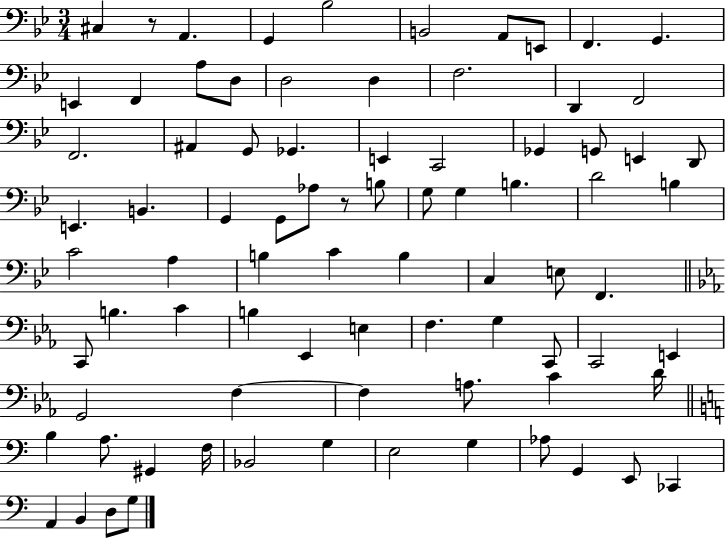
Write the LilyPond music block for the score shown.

{
  \clef bass
  \numericTimeSignature
  \time 3/4
  \key bes \major
  cis4 r8 a,4. | g,4 bes2 | b,2 a,8 e,8 | f,4. g,4. | \break e,4 f,4 a8 d8 | d2 d4 | f2. | d,4 f,2 | \break f,2. | ais,4 g,8 ges,4. | e,4 c,2 | ges,4 g,8 e,4 d,8 | \break e,4. b,4. | g,4 g,8 aes8 r8 b8 | g8 g4 b4. | d'2 b4 | \break c'2 a4 | b4 c'4 b4 | c4 e8 f,4. | \bar "||" \break \key ees \major c,8 b4. c'4 | b4 ees,4 e4 | f4. g4 c,8 | c,2 e,4 | \break g,2 f4~ | f4 a8. c'4 d'16 | \bar "||" \break \key c \major b4 a8. gis,4 f16 | bes,2 g4 | e2 g4 | aes8 g,4 e,8 ces,4 | \break a,4 b,4 d8 g8 | \bar "|."
}